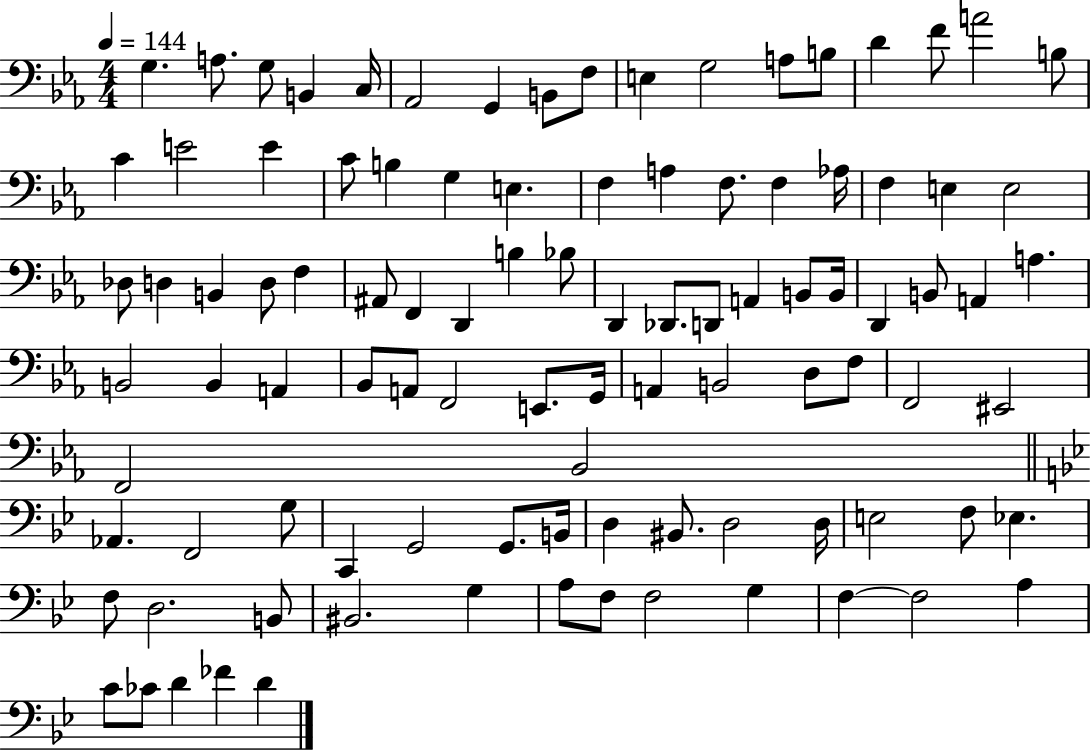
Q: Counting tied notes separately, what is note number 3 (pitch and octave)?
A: G3